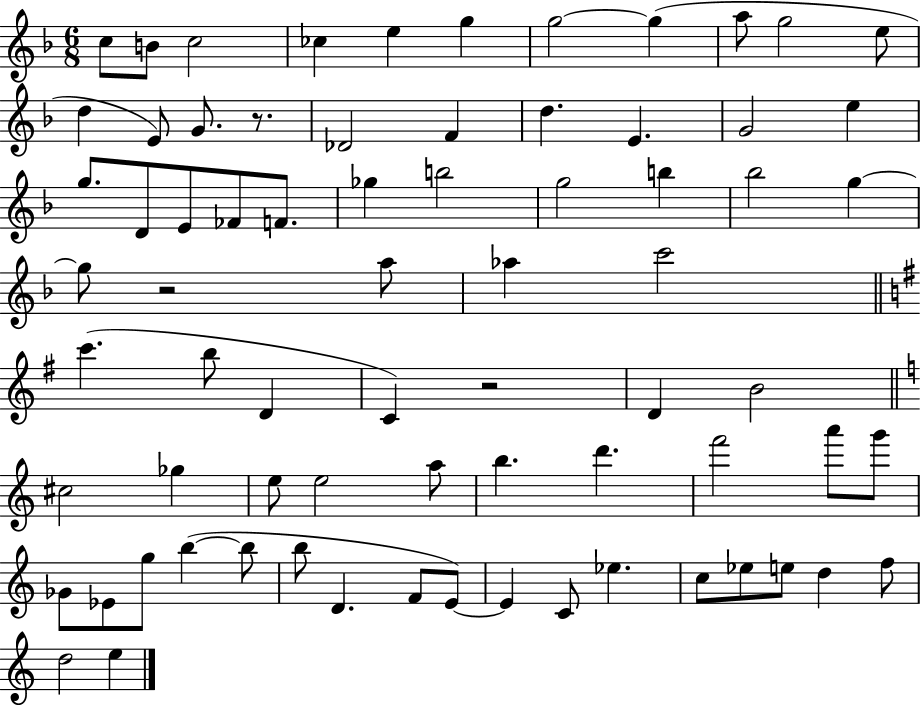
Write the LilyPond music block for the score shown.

{
  \clef treble
  \numericTimeSignature
  \time 6/8
  \key f \major
  c''8 b'8 c''2 | ces''4 e''4 g''4 | g''2~ g''4( | a''8 g''2 e''8 | \break d''4 e'8) g'8. r8. | des'2 f'4 | d''4. e'4. | g'2 e''4 | \break g''8. d'8 e'8 fes'8 f'8. | ges''4 b''2 | g''2 b''4 | bes''2 g''4~ | \break g''8 r2 a''8 | aes''4 c'''2 | \bar "||" \break \key g \major c'''4.( b''8 d'4 | c'4) r2 | d'4 b'2 | \bar "||" \break \key c \major cis''2 ges''4 | e''8 e''2 a''8 | b''4. d'''4. | f'''2 a'''8 g'''8 | \break ges'8 ees'8 g''8 b''4~( b''8 | b''8 d'4. f'8 e'8~) | e'4 c'8 ees''4. | c''8 ees''8 e''8 d''4 f''8 | \break d''2 e''4 | \bar "|."
}